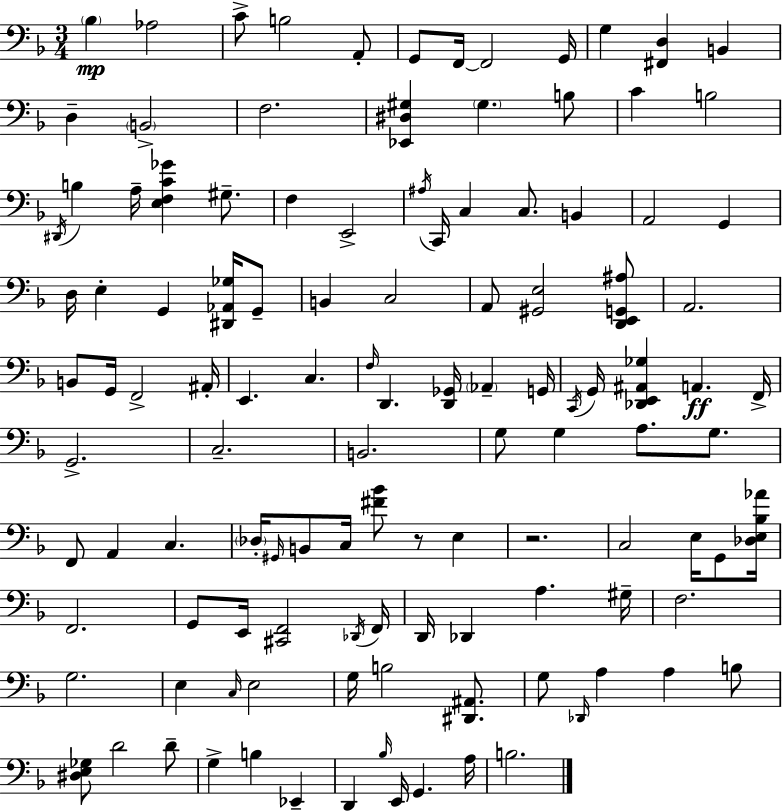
{
  \clef bass
  \numericTimeSignature
  \time 3/4
  \key f \major
  \parenthesize bes4\mp aes2 | c'8-> b2 a,8-. | g,8 f,16~ f,2 g,16 | g4 <fis, d>4 b,4 | \break d4-- \parenthesize b,2-> | f2. | <ees, dis gis>4 \parenthesize gis4. b8 | c'4 b2 | \break \acciaccatura { dis,16 } b4 a16-- <e f c' ges'>4 gis8.-- | f4 e,2-> | \acciaccatura { ais16 } c,16 c4 c8. b,4 | a,2 g,4 | \break d16 e4-. g,4 <dis, aes, ges>16 g,8-- | b,4 c2 | a,8 <gis, e>2 <d, e, g, ais>8 | a,2. | \break b,8 g,16 f,2-> ais,16-. | e,4. c4. | \grace { f16 } d,4. <d, ges,>16 \parenthesize aes,4-- g,16 | \acciaccatura { c,16 } g,16 <des, e, ais, ges>4 a,4.\ff f,16-> | \break g,2.-> | c2.-- | b,2. | g8 g4 a8. g8. | \break f,8 a,4 c4. | \parenthesize des16-. \grace { gis,16 } b,8 c16 <fis' bes'>8 r8 e4 | r2. | c2 e16 g,8 <des e bes aes'>16 | \break f,2. | g,8 e,16 <cis, f,>2 \acciaccatura { des,16 } f,16 | d,16 des,4 a4. gis16-- | f2. | \break g2. | e4 \grace { c16 } e2 | g16 b2 <dis, ais,>8. | g8 \grace { des,16 } a4 a4 b8 | \break <dis e ges>8 d'2 d'8-- | g4-> b4 ees,4-- | d,4 \grace { bes16 } e,16 g,4. a16 | b2. | \break \bar "|."
}